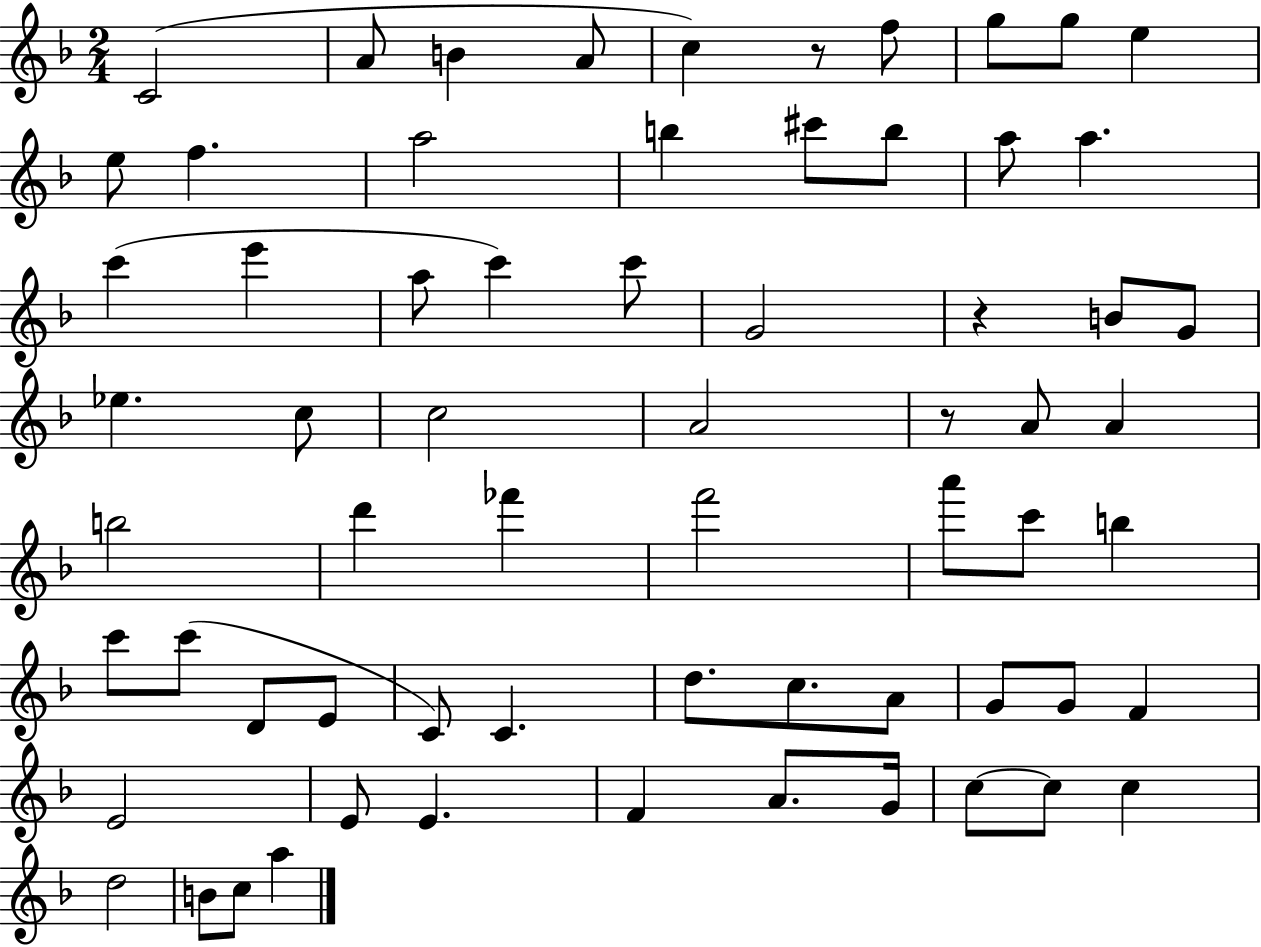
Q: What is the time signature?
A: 2/4